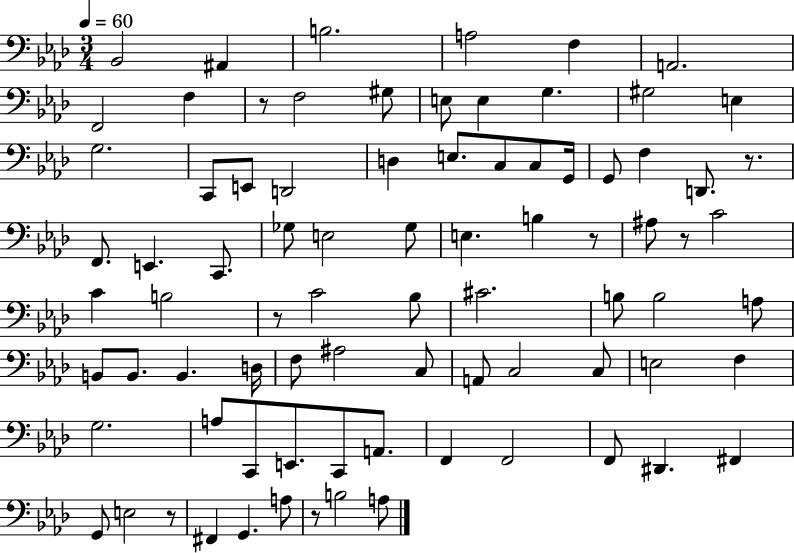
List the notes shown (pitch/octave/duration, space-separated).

Bb2/h A#2/q B3/h. A3/h F3/q A2/h. F2/h F3/q R/e F3/h G#3/e E3/e E3/q G3/q. G#3/h E3/q G3/h. C2/e E2/e D2/h D3/q E3/e. C3/e C3/e G2/s G2/e F3/q D2/e. R/e. F2/e. E2/q. C2/e. Gb3/e E3/h Gb3/e E3/q. B3/q R/e A#3/e R/e C4/h C4/q B3/h R/e C4/h Bb3/e C#4/h. B3/e B3/h A3/e B2/e B2/e. B2/q. D3/s F3/e A#3/h C3/e A2/e C3/h C3/e E3/h F3/q G3/h. A3/e C2/e E2/e. C2/e A2/e. F2/q F2/h F2/e D#2/q. F#2/q G2/e E3/h R/e F#2/q G2/q. A3/e R/e B3/h A3/e